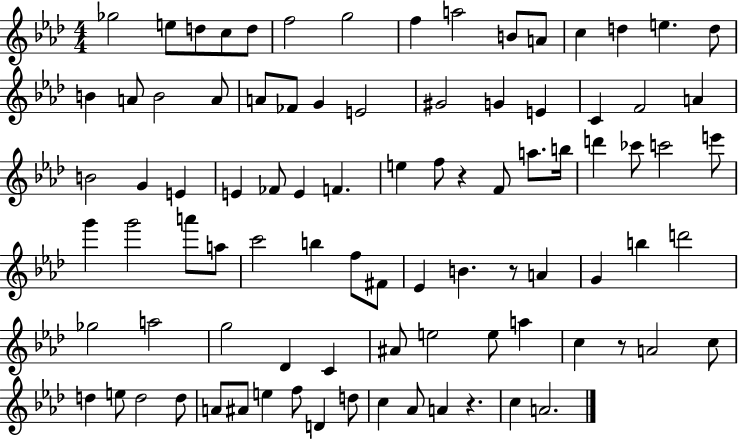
Gb5/h E5/e D5/e C5/e D5/e F5/h G5/h F5/q A5/h B4/e A4/e C5/q D5/q E5/q. D5/e B4/q A4/e B4/h A4/e A4/e Fb4/e G4/q E4/h G#4/h G4/q E4/q C4/q F4/h A4/q B4/h G4/q E4/q E4/q Fb4/e E4/q F4/q. E5/q F5/e R/q F4/e A5/e. B5/s D6/q Cb6/e C6/h E6/e G6/q G6/h A6/e A5/e C6/h B5/q F5/e F#4/e Eb4/q B4/q. R/e A4/q G4/q B5/q D6/h Gb5/h A5/h G5/h Db4/q C4/q A#4/e E5/h E5/e A5/q C5/q R/e A4/h C5/e D5/q E5/e D5/h D5/e A4/e A#4/e E5/q F5/e D4/q D5/e C5/q Ab4/e A4/q R/q. C5/q A4/h.